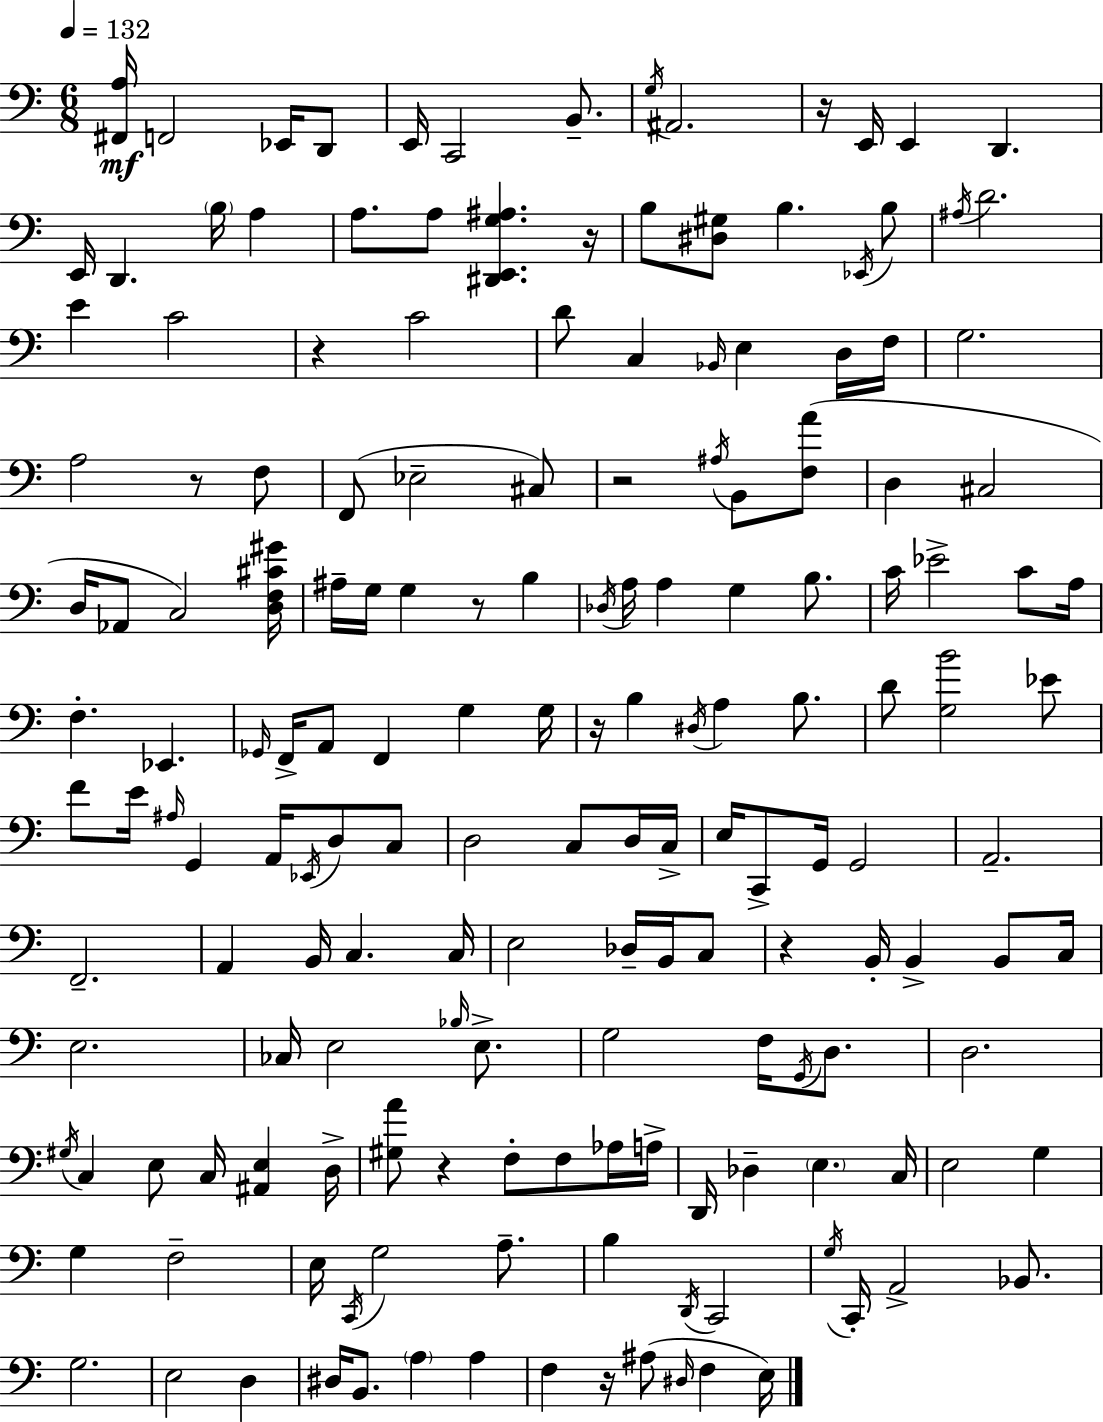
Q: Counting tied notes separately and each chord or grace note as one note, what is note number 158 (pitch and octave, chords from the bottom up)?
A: D#3